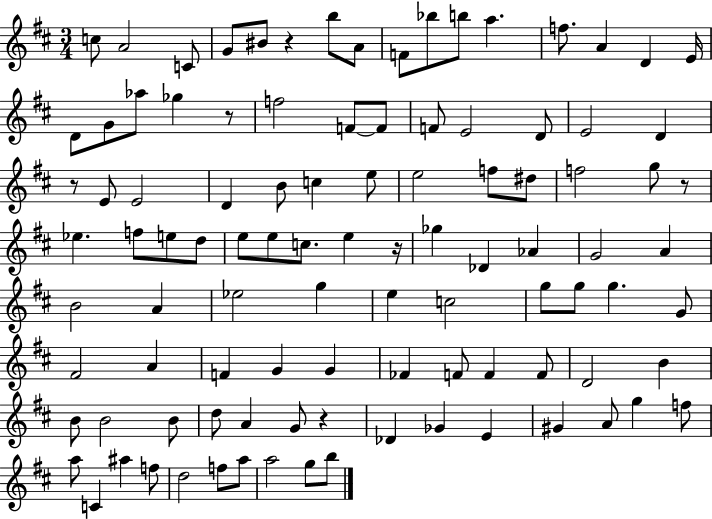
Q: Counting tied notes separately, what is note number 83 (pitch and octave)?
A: A4